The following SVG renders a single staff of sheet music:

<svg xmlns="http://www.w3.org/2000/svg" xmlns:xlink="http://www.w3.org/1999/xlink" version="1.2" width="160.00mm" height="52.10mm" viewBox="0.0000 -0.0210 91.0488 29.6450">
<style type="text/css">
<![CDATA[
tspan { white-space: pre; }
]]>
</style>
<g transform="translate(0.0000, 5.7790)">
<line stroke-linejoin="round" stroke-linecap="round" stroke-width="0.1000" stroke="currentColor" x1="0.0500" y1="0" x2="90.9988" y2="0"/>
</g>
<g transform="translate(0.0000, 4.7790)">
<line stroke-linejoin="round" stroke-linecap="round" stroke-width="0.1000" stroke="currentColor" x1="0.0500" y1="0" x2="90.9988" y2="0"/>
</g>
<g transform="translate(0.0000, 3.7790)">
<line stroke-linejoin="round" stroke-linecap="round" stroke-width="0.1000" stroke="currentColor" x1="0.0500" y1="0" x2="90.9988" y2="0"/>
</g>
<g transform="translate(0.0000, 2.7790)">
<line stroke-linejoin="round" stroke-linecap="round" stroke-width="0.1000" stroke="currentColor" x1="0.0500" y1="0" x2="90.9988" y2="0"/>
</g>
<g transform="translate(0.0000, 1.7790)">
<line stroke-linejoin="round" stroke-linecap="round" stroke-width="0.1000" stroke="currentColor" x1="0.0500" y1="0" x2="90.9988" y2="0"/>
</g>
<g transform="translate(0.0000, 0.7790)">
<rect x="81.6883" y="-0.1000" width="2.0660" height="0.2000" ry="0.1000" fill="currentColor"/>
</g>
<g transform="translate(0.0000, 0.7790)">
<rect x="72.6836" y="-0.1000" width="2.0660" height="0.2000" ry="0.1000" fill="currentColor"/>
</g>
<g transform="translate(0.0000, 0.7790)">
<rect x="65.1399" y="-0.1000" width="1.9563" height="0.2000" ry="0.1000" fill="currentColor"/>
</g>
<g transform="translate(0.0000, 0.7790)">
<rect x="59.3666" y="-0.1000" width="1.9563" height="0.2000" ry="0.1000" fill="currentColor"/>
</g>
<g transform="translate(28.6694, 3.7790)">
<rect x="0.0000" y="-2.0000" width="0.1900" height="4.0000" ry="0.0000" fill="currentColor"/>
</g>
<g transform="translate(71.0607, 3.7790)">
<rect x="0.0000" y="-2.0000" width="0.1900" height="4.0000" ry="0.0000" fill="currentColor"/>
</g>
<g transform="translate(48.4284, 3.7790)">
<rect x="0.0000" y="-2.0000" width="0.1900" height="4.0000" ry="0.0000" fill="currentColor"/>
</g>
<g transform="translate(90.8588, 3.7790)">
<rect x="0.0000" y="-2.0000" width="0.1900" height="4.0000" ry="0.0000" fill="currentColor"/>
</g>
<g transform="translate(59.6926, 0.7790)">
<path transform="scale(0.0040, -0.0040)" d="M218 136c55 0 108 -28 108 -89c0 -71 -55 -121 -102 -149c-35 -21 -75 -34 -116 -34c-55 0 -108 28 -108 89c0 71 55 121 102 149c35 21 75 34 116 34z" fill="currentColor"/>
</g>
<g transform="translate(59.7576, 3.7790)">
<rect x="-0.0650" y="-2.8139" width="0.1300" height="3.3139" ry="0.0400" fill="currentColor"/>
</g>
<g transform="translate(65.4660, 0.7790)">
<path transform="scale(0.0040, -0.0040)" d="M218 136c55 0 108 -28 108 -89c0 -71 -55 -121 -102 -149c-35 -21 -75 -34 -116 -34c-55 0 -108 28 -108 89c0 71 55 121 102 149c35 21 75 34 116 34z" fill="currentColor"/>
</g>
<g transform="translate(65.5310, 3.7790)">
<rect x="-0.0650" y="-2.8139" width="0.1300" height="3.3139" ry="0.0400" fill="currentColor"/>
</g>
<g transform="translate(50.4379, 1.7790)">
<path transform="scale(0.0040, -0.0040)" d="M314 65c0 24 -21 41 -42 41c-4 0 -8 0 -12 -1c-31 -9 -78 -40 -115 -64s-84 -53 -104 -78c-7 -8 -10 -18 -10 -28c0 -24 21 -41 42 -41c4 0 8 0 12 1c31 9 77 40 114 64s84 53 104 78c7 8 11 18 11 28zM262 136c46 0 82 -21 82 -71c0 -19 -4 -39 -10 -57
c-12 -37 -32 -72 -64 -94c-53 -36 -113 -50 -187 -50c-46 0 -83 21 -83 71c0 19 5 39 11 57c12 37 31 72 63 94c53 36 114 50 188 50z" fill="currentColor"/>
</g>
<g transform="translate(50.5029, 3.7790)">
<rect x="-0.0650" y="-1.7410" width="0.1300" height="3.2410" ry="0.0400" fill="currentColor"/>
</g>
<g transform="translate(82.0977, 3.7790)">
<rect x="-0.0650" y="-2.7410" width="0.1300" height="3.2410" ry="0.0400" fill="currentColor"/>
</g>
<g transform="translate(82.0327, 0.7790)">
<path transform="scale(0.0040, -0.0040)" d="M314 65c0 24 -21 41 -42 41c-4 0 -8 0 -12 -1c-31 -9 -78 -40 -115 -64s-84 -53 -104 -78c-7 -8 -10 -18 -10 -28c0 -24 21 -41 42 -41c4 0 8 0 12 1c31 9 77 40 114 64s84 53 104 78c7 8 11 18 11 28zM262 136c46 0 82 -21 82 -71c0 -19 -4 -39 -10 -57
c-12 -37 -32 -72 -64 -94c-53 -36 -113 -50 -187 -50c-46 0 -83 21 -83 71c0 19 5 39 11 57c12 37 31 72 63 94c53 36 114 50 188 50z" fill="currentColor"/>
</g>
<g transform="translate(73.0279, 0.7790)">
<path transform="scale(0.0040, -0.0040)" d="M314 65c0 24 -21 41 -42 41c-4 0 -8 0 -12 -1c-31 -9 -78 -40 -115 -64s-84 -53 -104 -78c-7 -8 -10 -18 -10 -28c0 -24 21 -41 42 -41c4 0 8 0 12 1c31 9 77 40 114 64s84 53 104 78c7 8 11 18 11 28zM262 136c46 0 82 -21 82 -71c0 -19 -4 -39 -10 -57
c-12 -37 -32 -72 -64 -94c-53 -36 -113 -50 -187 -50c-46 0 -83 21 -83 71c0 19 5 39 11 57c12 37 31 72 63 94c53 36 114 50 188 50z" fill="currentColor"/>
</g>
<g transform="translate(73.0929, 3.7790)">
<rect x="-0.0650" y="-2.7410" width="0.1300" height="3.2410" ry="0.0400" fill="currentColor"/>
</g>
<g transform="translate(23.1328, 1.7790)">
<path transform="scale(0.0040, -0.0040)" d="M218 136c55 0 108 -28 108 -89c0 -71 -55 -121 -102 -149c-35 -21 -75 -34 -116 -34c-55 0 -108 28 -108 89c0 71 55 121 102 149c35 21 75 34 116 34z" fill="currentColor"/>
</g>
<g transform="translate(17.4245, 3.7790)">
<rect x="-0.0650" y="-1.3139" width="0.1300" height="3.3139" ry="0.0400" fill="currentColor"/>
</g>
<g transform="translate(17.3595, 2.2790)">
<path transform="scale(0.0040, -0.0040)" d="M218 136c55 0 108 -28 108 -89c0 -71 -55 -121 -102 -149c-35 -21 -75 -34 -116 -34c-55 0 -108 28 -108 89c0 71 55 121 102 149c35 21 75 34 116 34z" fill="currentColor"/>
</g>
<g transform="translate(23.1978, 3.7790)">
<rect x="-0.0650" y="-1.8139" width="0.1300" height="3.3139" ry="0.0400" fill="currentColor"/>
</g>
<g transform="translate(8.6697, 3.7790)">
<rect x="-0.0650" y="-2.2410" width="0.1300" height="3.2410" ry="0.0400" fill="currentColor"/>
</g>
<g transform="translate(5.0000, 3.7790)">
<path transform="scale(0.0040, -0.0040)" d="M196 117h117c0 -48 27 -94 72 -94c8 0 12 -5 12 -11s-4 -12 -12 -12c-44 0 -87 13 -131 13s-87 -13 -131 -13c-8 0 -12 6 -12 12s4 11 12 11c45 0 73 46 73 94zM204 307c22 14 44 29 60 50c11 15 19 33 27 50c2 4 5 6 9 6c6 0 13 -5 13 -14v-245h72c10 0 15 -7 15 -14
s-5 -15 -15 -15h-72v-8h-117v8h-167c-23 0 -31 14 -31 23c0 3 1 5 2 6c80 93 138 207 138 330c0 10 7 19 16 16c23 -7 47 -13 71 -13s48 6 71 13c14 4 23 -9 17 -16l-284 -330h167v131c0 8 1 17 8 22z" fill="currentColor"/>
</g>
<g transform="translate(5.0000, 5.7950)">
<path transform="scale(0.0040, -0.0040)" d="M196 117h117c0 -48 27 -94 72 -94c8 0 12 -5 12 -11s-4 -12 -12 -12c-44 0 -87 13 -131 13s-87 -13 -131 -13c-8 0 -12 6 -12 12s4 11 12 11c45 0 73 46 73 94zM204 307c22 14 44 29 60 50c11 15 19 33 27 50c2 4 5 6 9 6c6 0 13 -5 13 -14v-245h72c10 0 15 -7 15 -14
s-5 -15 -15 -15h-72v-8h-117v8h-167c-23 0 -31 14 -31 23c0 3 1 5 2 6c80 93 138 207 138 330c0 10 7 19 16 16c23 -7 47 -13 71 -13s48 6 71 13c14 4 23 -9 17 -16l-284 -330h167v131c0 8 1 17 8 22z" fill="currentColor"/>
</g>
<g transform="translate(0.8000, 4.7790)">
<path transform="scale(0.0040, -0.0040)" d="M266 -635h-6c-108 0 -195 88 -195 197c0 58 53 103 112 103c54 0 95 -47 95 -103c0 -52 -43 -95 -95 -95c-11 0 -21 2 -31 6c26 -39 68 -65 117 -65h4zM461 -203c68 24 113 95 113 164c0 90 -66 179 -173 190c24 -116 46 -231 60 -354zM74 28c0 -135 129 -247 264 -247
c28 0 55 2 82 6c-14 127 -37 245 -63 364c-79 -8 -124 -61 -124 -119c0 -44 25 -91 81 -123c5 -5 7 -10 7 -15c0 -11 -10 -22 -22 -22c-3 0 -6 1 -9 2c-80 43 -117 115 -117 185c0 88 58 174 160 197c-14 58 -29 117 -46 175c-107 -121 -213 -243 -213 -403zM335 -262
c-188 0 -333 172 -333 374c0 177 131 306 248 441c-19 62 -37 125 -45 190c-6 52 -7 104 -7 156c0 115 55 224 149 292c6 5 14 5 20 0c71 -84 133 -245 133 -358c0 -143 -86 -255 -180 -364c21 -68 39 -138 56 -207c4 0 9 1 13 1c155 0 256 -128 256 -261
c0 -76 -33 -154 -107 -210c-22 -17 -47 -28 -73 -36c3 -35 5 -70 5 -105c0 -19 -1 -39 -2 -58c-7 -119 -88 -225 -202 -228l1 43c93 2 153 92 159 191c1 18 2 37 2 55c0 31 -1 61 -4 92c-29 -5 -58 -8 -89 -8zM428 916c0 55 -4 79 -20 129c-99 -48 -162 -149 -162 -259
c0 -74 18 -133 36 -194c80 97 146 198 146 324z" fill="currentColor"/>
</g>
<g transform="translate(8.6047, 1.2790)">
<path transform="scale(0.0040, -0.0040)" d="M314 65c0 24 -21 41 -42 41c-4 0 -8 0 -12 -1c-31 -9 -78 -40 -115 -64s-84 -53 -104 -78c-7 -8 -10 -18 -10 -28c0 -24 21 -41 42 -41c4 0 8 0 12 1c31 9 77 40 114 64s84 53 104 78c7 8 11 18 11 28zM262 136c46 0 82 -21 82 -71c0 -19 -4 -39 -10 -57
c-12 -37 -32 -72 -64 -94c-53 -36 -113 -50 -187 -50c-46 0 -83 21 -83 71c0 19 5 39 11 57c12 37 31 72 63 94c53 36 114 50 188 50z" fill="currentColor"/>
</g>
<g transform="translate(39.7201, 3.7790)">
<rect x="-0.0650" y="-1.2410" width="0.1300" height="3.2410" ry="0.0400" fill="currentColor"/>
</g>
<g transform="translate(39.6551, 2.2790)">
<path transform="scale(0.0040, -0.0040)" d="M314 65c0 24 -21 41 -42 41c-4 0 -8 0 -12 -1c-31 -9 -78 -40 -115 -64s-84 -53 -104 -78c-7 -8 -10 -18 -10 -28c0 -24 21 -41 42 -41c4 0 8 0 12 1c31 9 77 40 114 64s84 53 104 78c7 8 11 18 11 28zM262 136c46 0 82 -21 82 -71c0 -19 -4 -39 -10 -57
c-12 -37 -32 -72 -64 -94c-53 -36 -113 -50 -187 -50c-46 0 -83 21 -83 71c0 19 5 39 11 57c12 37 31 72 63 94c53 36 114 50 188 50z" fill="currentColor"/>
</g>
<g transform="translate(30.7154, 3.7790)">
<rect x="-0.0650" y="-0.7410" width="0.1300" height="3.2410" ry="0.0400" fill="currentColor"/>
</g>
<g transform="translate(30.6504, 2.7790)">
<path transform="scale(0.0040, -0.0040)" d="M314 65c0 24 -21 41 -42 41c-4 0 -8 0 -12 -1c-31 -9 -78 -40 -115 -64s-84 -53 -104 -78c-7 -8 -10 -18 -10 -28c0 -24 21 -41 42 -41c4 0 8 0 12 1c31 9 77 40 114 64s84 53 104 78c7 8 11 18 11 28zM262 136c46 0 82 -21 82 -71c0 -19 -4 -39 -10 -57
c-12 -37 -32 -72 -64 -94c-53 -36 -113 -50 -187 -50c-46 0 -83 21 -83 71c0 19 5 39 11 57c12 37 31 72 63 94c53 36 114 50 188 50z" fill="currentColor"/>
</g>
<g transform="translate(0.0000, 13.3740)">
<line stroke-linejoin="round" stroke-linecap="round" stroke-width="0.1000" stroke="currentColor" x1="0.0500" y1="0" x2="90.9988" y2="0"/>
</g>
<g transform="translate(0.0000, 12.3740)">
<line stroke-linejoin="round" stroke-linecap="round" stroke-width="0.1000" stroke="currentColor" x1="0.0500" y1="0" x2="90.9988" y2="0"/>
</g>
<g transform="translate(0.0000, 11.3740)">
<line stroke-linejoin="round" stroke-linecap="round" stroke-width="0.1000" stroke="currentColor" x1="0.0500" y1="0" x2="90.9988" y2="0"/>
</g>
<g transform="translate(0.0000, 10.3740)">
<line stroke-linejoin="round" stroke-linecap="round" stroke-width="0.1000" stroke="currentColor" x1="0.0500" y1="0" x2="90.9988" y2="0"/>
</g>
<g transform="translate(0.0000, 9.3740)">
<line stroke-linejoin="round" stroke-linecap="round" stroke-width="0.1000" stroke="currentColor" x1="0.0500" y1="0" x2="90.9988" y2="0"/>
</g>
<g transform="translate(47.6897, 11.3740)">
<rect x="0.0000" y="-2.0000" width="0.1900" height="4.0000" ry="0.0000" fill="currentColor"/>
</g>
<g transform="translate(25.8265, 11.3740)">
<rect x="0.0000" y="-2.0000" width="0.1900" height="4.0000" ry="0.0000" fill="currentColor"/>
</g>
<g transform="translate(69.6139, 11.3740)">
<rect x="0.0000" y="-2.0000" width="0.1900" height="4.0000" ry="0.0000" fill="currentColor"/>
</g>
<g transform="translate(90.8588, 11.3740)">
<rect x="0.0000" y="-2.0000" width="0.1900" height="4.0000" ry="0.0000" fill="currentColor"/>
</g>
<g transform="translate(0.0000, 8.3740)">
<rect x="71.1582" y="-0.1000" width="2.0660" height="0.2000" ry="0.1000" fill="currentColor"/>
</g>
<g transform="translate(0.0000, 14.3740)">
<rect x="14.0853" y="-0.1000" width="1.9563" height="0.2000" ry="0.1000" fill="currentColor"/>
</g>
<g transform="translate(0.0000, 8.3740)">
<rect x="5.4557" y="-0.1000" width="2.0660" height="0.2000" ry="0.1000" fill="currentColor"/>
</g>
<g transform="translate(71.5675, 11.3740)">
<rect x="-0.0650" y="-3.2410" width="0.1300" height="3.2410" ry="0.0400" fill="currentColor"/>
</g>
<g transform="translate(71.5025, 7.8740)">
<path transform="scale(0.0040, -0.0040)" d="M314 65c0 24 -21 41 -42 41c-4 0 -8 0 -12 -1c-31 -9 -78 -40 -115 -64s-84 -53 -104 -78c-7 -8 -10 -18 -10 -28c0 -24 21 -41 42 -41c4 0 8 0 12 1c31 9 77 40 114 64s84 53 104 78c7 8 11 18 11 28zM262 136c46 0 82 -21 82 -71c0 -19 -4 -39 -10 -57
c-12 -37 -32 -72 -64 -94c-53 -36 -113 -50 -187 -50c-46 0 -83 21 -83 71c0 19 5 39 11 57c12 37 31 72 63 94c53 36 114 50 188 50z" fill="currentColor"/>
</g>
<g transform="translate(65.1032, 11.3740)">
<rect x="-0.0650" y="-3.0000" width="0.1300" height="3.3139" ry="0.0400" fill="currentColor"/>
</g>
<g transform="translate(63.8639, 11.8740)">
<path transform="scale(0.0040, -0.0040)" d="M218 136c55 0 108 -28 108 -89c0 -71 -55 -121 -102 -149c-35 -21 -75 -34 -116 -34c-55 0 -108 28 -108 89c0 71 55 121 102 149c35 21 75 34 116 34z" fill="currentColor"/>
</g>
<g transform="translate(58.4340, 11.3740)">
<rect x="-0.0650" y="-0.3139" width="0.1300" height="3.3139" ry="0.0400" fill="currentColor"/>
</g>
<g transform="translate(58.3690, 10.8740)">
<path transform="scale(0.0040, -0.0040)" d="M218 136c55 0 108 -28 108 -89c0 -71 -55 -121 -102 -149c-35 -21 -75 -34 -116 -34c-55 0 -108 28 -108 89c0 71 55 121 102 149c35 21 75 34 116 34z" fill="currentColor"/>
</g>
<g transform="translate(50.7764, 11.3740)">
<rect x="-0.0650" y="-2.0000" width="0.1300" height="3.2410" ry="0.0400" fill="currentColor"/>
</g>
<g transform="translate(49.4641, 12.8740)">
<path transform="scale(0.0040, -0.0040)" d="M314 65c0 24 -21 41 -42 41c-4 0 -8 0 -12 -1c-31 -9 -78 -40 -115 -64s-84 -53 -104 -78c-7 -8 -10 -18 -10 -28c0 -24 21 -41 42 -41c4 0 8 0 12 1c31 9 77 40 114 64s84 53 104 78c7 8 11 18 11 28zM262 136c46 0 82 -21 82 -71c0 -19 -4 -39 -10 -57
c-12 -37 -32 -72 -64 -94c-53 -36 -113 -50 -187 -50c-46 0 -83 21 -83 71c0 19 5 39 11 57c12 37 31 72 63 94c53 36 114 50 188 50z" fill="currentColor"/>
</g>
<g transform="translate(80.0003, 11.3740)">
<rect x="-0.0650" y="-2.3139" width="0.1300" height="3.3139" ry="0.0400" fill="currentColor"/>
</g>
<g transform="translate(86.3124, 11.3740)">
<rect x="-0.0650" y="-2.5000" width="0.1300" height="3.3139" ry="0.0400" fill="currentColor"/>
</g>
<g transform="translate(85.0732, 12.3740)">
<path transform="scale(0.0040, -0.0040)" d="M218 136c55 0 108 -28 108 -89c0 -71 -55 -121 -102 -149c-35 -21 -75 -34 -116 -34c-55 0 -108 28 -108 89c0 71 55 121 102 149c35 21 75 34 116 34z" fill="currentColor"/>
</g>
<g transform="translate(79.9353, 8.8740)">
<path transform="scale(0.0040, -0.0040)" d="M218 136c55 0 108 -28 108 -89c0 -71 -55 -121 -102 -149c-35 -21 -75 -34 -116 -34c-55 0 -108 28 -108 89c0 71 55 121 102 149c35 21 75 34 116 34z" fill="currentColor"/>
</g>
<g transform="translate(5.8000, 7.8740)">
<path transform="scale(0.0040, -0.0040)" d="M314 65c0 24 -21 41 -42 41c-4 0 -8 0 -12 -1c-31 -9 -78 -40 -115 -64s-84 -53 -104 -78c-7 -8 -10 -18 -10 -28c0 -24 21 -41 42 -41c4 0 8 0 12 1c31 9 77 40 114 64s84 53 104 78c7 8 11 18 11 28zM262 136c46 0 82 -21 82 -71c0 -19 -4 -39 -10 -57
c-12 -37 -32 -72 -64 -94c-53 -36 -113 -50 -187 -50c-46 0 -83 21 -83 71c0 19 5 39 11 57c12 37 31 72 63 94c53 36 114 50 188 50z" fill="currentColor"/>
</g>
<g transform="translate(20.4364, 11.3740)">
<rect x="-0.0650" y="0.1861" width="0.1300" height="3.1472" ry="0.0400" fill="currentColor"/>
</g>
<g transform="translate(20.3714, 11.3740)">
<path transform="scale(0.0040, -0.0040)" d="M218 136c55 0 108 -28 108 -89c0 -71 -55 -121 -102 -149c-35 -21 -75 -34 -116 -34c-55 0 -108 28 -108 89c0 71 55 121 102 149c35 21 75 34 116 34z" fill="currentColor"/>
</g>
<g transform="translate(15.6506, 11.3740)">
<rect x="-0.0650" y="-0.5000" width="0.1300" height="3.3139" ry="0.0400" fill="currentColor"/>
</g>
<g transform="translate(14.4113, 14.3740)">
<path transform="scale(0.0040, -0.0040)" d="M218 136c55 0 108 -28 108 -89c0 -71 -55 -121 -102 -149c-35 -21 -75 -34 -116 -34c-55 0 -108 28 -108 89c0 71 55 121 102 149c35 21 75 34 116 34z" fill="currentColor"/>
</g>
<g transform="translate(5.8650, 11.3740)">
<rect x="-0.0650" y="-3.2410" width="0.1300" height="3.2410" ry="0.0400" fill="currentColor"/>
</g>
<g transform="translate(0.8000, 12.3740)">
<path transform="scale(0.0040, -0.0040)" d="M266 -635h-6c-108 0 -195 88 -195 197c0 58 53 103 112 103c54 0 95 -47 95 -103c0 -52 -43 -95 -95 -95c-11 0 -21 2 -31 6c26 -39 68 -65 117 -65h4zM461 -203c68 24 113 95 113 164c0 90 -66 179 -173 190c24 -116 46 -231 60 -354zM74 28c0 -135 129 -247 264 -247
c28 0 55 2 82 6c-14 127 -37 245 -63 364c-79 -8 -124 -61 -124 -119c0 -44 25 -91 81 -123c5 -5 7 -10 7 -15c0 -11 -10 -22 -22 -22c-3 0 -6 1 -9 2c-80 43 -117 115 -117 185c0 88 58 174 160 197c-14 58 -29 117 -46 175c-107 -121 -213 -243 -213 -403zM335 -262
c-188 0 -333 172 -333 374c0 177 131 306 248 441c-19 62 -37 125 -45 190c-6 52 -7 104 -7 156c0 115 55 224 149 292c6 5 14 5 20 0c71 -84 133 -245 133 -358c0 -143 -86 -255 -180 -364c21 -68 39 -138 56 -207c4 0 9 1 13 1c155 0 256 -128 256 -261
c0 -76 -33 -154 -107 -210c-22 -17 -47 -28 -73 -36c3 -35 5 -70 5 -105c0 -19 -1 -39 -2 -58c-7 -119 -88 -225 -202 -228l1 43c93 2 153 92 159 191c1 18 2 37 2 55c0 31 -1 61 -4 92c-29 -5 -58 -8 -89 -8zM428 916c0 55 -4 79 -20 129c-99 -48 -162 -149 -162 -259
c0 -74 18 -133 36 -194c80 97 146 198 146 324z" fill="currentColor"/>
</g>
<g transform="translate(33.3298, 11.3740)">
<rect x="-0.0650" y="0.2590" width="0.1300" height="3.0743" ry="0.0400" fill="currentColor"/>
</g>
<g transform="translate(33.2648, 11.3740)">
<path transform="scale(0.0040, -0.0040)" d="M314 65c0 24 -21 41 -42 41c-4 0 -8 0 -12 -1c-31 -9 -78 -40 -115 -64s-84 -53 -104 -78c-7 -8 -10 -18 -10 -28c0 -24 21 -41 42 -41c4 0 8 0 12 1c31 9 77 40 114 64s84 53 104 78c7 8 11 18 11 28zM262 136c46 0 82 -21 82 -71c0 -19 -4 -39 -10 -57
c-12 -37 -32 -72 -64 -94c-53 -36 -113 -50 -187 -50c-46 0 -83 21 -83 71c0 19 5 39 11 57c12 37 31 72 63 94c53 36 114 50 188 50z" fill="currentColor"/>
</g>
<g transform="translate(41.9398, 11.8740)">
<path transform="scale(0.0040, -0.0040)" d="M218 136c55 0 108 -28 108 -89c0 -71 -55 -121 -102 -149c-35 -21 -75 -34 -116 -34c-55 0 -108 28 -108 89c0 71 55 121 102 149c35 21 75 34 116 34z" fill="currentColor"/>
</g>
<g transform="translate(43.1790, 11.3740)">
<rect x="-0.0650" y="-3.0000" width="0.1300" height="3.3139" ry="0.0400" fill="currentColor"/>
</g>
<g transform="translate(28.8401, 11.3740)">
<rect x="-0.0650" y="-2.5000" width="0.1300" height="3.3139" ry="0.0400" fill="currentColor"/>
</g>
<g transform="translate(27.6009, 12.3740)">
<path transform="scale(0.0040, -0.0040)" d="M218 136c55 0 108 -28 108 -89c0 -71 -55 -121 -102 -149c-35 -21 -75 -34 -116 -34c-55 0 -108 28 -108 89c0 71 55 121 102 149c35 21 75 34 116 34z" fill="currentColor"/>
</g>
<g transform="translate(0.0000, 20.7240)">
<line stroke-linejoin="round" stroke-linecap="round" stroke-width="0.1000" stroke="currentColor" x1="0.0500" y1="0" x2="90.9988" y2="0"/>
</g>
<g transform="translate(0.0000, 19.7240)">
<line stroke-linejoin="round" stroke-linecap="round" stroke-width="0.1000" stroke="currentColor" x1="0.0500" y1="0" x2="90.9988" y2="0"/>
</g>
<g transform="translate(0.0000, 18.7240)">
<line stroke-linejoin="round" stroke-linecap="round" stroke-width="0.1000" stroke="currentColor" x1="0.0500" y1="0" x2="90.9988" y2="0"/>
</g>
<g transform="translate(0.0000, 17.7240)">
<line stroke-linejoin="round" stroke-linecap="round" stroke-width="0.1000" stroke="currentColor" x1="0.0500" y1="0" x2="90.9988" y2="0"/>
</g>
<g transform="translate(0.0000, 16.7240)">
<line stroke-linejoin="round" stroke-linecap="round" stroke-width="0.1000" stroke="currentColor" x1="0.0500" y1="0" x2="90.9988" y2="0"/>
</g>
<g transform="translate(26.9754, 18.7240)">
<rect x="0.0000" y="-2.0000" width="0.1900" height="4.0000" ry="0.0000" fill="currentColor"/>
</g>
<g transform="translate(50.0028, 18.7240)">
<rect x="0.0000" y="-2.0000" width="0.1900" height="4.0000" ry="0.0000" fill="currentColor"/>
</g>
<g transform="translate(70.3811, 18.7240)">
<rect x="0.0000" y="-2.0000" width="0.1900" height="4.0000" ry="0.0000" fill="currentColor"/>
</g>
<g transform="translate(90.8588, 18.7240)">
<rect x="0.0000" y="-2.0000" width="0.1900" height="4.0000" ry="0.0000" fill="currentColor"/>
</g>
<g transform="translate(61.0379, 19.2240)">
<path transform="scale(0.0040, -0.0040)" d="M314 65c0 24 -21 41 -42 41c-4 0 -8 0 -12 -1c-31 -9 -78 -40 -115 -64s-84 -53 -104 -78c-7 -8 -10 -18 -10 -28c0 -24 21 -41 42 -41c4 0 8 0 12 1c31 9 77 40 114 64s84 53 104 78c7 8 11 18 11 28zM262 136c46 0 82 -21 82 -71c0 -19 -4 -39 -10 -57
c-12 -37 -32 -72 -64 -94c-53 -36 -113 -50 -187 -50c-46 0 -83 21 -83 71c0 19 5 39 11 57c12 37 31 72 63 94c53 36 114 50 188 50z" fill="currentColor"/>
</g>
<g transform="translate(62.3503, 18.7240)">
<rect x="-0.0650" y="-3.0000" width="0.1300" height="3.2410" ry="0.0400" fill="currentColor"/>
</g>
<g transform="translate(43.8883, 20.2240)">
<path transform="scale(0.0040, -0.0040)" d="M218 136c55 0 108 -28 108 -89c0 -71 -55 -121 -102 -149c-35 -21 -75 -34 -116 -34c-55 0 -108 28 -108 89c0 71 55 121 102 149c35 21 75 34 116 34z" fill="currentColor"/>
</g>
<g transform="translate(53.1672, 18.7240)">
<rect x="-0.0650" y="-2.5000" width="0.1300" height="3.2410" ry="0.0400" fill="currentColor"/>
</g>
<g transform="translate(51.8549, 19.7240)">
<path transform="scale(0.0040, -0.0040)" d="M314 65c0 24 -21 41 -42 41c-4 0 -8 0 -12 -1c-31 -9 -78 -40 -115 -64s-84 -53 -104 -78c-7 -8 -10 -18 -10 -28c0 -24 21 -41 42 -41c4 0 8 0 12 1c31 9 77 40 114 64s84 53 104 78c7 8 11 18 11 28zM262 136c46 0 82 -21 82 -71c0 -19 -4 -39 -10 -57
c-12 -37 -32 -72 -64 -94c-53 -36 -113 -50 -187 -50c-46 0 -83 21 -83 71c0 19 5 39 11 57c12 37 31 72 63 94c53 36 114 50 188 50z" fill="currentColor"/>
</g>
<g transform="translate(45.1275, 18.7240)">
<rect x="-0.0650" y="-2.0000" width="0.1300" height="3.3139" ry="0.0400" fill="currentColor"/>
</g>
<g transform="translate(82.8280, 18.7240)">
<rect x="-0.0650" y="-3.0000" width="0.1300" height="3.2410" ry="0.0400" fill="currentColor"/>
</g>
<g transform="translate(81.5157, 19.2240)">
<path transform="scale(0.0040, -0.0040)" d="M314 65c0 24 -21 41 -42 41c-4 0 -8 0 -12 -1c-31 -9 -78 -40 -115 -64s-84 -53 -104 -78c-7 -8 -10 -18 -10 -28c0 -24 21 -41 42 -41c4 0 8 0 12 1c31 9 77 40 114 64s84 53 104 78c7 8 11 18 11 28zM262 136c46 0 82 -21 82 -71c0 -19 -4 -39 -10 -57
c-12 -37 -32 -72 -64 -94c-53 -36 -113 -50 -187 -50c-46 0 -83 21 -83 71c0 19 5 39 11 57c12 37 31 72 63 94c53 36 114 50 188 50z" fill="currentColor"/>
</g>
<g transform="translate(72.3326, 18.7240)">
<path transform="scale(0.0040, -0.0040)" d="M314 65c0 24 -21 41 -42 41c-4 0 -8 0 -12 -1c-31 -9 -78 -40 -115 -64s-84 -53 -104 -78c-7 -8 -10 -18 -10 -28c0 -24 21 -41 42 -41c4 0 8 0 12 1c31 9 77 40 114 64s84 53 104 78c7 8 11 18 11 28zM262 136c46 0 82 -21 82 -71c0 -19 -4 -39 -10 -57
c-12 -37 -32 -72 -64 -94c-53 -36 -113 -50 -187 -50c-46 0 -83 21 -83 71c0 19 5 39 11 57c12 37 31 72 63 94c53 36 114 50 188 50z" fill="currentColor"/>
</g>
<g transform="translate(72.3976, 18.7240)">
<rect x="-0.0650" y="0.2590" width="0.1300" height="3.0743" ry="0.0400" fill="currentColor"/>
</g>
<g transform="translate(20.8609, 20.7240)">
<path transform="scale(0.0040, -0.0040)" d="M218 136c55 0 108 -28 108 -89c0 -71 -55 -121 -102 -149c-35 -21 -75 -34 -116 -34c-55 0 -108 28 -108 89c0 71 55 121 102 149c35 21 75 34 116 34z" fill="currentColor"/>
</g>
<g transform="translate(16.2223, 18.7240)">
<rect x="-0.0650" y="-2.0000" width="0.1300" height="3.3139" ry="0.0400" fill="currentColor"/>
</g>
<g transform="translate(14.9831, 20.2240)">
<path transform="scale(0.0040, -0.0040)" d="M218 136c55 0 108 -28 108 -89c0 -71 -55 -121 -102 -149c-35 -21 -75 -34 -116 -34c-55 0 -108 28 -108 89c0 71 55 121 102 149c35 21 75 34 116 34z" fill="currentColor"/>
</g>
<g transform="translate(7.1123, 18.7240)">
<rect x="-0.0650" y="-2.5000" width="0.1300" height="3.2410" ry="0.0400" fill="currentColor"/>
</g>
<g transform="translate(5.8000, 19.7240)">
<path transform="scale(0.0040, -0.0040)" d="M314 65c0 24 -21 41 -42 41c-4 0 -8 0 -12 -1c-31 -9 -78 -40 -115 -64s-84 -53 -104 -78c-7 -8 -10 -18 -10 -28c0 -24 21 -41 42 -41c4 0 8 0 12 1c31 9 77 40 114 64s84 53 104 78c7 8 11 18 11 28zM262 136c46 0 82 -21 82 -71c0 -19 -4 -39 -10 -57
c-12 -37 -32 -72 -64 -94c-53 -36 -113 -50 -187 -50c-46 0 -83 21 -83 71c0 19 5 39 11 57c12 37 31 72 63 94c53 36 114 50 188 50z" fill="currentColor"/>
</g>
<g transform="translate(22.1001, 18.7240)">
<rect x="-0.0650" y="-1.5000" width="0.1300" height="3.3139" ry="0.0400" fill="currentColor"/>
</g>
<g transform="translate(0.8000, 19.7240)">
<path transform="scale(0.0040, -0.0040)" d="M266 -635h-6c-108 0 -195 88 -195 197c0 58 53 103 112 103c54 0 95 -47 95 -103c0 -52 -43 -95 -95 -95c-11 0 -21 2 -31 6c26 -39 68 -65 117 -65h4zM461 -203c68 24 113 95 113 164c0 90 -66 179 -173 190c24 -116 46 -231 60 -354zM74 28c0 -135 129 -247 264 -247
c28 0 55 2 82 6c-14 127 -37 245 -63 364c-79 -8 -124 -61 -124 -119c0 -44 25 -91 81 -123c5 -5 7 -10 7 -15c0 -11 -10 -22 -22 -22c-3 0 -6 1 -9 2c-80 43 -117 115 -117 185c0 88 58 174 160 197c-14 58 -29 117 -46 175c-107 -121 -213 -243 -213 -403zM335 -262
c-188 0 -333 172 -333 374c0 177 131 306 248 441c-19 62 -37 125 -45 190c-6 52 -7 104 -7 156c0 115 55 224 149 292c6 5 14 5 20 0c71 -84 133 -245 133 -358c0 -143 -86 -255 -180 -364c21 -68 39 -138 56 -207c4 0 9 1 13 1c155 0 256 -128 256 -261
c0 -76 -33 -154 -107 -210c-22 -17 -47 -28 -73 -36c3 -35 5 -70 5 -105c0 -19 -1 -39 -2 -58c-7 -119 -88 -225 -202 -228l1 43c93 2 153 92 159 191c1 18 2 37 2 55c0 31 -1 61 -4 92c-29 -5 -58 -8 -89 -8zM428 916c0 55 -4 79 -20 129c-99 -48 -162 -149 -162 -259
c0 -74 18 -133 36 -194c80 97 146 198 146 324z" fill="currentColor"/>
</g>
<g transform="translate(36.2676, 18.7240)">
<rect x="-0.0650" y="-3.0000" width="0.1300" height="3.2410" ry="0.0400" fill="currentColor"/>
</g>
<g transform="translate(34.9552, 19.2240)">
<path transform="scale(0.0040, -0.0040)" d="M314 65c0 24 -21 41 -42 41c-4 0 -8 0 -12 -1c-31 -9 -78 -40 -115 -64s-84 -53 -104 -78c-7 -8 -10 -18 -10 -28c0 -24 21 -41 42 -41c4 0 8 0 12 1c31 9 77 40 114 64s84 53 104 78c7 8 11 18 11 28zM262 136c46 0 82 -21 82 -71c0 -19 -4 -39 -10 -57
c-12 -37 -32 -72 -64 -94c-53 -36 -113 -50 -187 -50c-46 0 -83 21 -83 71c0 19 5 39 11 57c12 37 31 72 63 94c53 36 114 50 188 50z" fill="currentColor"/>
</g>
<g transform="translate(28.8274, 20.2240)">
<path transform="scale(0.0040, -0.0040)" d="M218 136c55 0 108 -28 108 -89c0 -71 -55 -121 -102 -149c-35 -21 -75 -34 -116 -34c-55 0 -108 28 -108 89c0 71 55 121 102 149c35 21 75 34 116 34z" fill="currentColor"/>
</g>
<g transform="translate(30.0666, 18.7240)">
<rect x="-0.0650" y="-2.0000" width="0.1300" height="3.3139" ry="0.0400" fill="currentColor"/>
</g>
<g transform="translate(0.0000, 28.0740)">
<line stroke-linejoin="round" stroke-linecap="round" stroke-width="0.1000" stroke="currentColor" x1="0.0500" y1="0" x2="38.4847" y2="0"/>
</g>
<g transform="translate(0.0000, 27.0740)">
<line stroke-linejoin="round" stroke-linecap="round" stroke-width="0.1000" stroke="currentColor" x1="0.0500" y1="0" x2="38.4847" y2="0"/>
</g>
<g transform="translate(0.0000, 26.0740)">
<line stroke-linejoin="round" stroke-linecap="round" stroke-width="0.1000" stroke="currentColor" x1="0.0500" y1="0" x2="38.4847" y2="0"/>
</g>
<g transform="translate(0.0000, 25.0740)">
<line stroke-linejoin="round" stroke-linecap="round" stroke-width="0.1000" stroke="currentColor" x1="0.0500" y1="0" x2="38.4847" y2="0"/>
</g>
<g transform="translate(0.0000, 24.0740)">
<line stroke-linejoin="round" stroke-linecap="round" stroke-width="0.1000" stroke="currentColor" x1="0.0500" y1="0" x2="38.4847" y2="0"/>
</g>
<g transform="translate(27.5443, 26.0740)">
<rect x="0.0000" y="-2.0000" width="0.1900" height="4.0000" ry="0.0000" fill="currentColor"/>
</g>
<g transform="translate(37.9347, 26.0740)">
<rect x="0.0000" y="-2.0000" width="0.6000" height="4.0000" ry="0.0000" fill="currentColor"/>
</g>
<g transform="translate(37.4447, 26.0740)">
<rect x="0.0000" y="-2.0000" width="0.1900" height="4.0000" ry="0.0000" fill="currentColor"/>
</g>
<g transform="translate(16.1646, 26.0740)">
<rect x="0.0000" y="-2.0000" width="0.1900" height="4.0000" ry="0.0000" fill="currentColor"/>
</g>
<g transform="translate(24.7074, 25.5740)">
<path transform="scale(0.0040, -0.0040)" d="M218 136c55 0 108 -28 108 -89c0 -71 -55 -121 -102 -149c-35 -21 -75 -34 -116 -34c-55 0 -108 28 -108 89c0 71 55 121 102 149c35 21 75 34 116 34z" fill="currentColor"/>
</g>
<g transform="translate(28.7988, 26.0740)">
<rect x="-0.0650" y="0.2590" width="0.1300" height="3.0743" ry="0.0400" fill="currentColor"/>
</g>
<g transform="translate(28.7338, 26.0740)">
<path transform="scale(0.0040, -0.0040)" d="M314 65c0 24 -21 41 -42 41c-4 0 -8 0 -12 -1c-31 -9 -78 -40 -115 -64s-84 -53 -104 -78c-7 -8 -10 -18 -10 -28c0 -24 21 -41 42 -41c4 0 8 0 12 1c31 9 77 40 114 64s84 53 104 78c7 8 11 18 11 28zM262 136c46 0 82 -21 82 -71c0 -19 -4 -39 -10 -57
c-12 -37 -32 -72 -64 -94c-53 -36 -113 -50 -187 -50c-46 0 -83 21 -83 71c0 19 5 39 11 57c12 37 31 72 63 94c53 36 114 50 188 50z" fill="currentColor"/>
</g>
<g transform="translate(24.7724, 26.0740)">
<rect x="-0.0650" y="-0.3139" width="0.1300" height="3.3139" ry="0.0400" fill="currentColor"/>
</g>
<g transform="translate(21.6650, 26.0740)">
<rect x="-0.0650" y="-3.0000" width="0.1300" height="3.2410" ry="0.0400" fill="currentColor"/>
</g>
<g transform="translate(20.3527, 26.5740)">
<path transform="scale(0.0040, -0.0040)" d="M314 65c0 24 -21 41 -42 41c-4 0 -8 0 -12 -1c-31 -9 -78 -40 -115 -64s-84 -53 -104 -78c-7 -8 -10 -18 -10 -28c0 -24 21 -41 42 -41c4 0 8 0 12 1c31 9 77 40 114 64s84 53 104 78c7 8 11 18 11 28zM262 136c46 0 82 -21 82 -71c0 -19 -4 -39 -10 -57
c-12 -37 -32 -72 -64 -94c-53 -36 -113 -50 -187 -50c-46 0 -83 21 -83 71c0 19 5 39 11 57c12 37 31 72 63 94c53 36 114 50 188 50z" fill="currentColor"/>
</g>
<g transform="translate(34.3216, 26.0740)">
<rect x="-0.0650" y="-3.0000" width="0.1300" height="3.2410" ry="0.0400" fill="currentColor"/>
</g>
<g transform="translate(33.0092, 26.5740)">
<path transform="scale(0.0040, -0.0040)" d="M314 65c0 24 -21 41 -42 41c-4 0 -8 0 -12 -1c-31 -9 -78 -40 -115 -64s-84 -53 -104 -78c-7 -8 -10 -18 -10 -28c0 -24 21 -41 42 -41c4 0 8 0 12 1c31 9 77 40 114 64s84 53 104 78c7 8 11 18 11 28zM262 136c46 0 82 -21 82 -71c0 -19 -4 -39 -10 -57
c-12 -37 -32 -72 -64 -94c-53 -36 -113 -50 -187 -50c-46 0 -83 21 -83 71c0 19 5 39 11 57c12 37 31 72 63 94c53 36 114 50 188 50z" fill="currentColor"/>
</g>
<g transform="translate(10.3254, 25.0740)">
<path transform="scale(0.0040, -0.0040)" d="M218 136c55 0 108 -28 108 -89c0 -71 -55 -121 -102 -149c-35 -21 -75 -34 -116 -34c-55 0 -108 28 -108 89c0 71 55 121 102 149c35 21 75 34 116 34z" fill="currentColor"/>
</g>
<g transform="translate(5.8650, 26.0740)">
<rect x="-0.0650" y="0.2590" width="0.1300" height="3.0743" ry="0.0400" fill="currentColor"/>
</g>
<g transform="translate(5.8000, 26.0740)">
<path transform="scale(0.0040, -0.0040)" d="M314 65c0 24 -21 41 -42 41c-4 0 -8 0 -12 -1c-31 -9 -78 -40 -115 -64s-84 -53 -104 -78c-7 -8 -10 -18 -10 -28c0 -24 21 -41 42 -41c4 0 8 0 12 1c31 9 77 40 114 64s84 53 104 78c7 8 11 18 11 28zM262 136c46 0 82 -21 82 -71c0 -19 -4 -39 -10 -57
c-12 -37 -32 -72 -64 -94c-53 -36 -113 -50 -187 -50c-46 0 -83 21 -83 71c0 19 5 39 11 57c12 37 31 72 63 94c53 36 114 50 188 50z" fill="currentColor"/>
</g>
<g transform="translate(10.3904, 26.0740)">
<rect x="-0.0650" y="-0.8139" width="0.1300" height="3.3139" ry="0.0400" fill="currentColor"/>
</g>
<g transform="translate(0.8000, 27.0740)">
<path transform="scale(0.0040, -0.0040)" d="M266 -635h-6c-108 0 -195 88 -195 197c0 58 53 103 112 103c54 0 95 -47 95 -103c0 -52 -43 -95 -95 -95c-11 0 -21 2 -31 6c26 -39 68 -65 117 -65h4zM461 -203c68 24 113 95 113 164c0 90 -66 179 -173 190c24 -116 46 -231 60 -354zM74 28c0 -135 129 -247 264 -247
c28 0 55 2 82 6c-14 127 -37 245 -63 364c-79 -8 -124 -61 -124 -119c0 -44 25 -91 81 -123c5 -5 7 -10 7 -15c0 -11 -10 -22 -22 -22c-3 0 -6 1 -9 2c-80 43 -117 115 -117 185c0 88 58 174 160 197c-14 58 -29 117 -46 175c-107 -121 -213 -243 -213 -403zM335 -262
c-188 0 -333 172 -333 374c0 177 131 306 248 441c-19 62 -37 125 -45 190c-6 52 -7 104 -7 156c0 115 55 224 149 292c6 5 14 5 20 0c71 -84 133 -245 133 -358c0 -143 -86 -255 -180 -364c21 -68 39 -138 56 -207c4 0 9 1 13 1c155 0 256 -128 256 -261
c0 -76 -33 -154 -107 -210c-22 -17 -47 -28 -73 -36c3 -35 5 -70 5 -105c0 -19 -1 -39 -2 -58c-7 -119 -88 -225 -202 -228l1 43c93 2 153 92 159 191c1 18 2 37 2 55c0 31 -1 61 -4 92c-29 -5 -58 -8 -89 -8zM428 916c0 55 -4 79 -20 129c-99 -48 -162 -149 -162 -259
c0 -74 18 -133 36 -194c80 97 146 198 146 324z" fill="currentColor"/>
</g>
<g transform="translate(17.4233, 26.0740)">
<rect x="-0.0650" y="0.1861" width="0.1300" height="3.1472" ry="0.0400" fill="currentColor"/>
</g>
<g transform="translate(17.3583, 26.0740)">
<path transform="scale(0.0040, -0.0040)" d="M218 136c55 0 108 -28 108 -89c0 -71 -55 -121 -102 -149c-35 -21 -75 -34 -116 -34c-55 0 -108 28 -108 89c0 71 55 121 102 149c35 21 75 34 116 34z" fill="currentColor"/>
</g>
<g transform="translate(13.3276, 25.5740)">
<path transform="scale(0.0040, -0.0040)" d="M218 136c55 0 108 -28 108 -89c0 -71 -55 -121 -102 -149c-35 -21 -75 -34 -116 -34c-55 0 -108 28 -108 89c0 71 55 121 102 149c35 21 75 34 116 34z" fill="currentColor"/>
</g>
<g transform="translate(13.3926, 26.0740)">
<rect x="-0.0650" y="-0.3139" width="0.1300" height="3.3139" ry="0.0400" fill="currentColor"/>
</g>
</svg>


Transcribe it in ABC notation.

X:1
T:
M:4/4
L:1/8
K:C
g4 e2 f2 | d4 e4 | f4 a2 a2 | a4 a4 |
b4 C2 B2 | G2 B4 A2 | F4 c2 A2 | b4 g2 G2 |
G4 F2 E2 | F2 A4 F2 | G4 A4 | B4 A4 |
B4 d2 c2 | B2 A4 c2 | B4 A4 |]